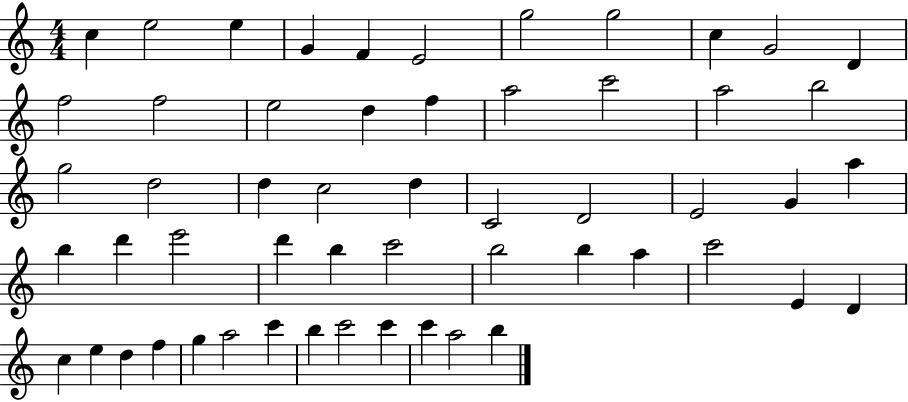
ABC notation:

X:1
T:
M:4/4
L:1/8
K:C
c2 e4 e2 | G2 F2 E4 | g4 g4 | c2 G4 D2 |
f4 f4 | e4 d2 f2 | a4 c'4 | a4 b4 |
g4 d4 | d2 c4 d2 | C4 D4 | E4 G2 a2 |
b2 d'2 e'4 | d'2 b2 c'4 | b4 b2 a2 | c'4 E2 D2 |
c2 e2 d2 f2 | g2 a4 c'2 | b2 c'4 c'2 | c'2 a4 b2 |]